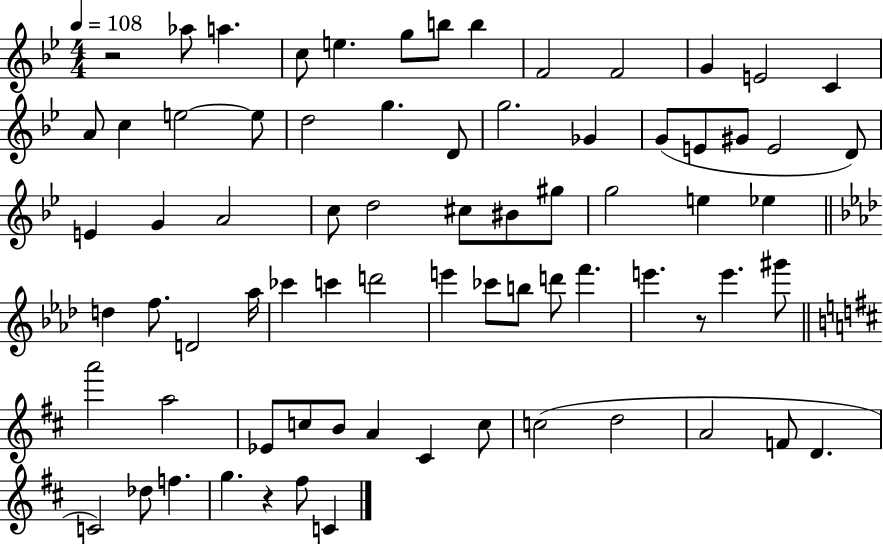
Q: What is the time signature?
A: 4/4